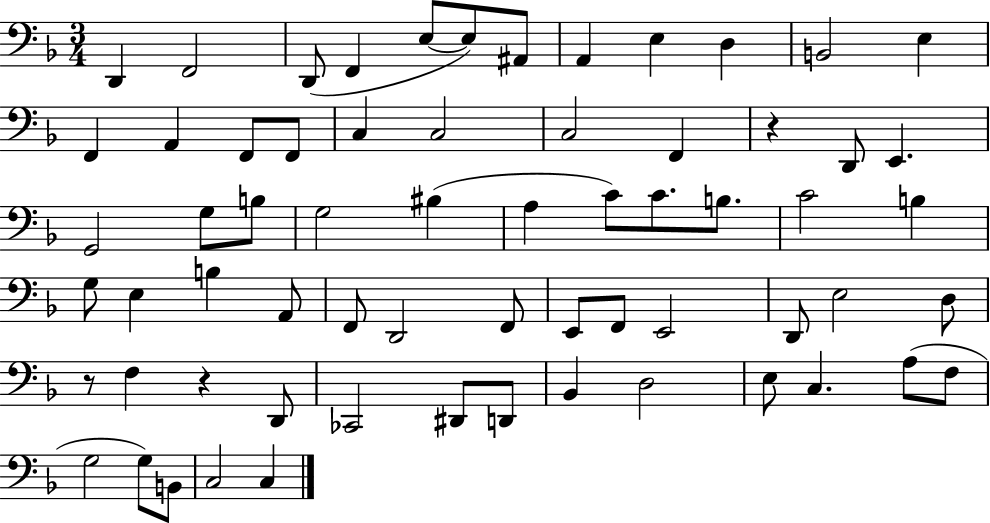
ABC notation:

X:1
T:
M:3/4
L:1/8
K:F clef=bass
D,,2 F,,4 | (D,, F,,2 E,- E,) ^A,, | A,,2 E,2 D,2 | =B,,4 E,2 |
F,,2 A,,2 F,, F,, | C,2 C,4 | C,4 F,,2 | z2 D,, E,,3 |
G,,4 G, =B, | G,4 (^B,2 | A,2 C) C3/2 =B,3/2 | C4 =B,2 |
G, E,2 =B,2 A,, | F,, D,,4 F,, | E,, F,, E,,4 | D,, E,4 D, |
z F,2 z2 D,, | _C,,4 ^D,, =D,, | B,,2 D,4 | E, C,3 (A, F, |
G,4 G,) =B,, | C,4 C,2 |]